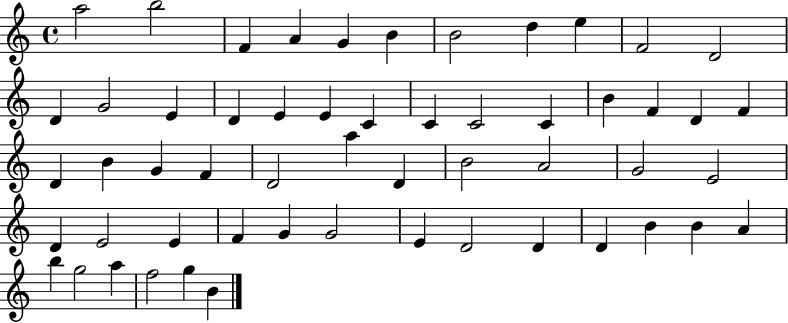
{
  \clef treble
  \time 4/4
  \defaultTimeSignature
  \key c \major
  a''2 b''2 | f'4 a'4 g'4 b'4 | b'2 d''4 e''4 | f'2 d'2 | \break d'4 g'2 e'4 | d'4 e'4 e'4 c'4 | c'4 c'2 c'4 | b'4 f'4 d'4 f'4 | \break d'4 b'4 g'4 f'4 | d'2 a''4 d'4 | b'2 a'2 | g'2 e'2 | \break d'4 e'2 e'4 | f'4 g'4 g'2 | e'4 d'2 d'4 | d'4 b'4 b'4 a'4 | \break b''4 g''2 a''4 | f''2 g''4 b'4 | \bar "|."
}